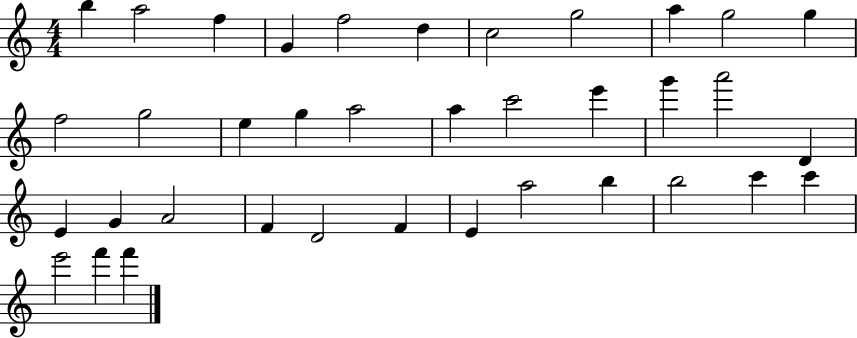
{
  \clef treble
  \numericTimeSignature
  \time 4/4
  \key c \major
  b''4 a''2 f''4 | g'4 f''2 d''4 | c''2 g''2 | a''4 g''2 g''4 | \break f''2 g''2 | e''4 g''4 a''2 | a''4 c'''2 e'''4 | g'''4 a'''2 d'4 | \break e'4 g'4 a'2 | f'4 d'2 f'4 | e'4 a''2 b''4 | b''2 c'''4 c'''4 | \break e'''2 f'''4 f'''4 | \bar "|."
}